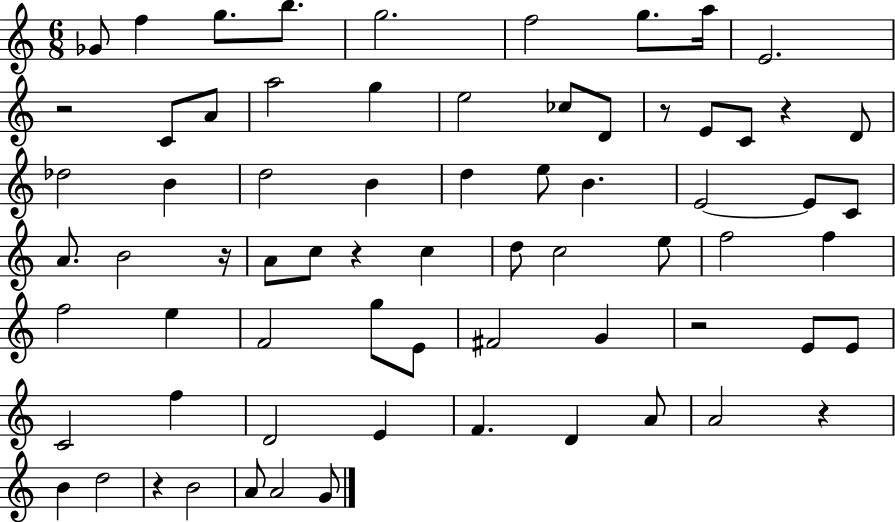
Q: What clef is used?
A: treble